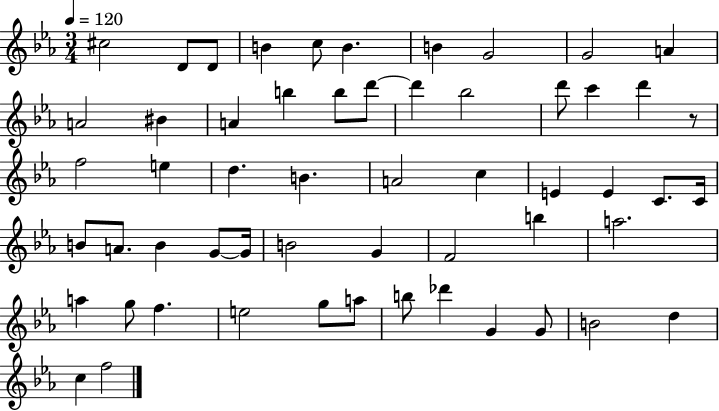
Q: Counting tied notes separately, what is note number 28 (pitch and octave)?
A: E4